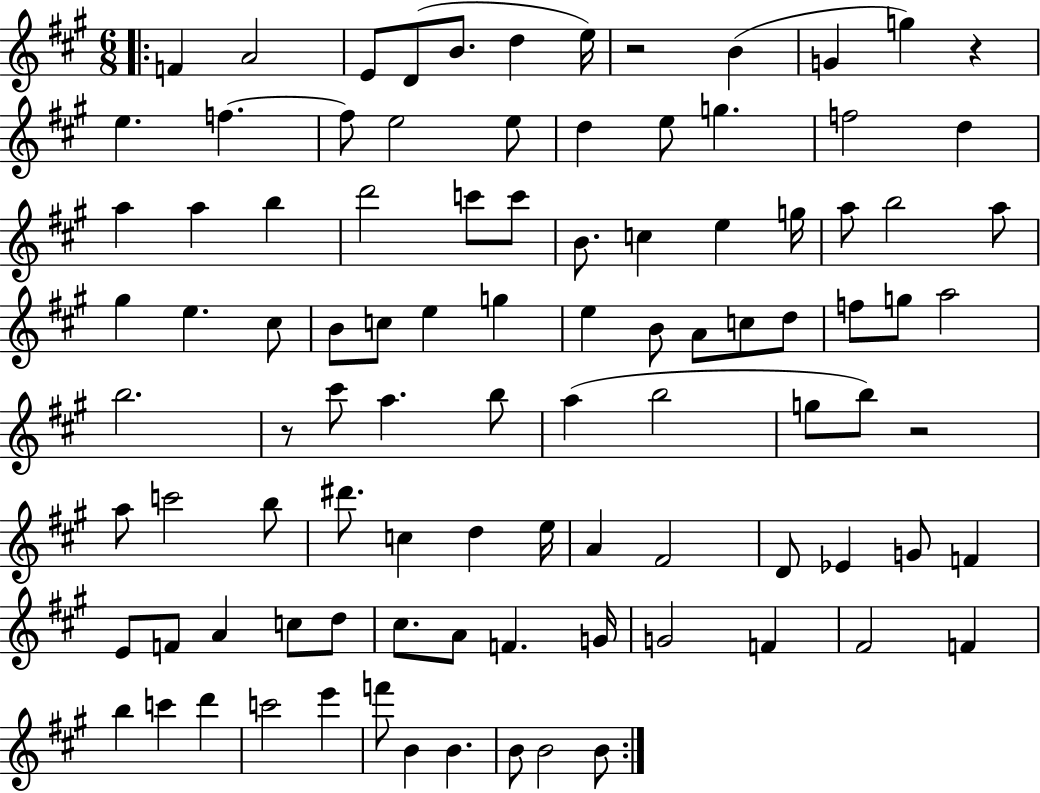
{
  \clef treble
  \numericTimeSignature
  \time 6/8
  \key a \major
  \repeat volta 2 { \bar ".|:" f'4 a'2 | e'8 d'8( b'8. d''4 e''16) | r2 b'4( | g'4 g''4) r4 | \break e''4. f''4.~ | f''8 e''2 e''8 | d''4 e''8 g''4. | f''2 d''4 | \break a''4 a''4 b''4 | d'''2 c'''8 c'''8 | b'8. c''4 e''4 g''16 | a''8 b''2 a''8 | \break gis''4 e''4. cis''8 | b'8 c''8 e''4 g''4 | e''4 b'8 a'8 c''8 d''8 | f''8 g''8 a''2 | \break b''2. | r8 cis'''8 a''4. b''8 | a''4( b''2 | g''8 b''8) r2 | \break a''8 c'''2 b''8 | dis'''8. c''4 d''4 e''16 | a'4 fis'2 | d'8 ees'4 g'8 f'4 | \break e'8 f'8 a'4 c''8 d''8 | cis''8. a'8 f'4. g'16 | g'2 f'4 | fis'2 f'4 | \break b''4 c'''4 d'''4 | c'''2 e'''4 | f'''8 b'4 b'4. | b'8 b'2 b'8 | \break }
}